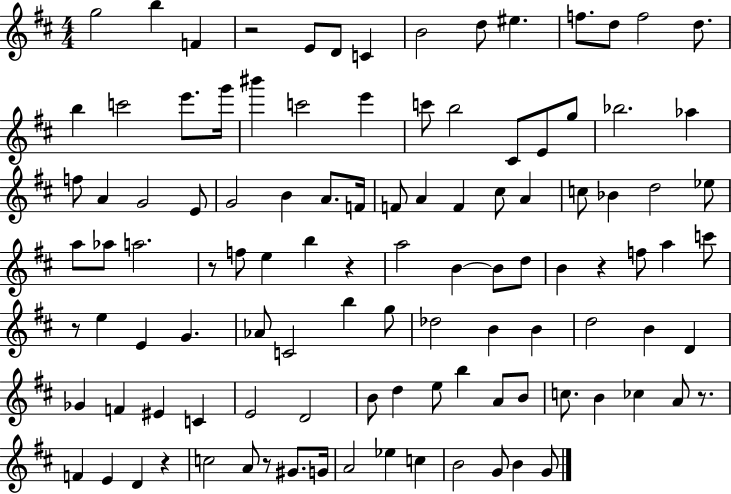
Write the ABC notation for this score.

X:1
T:
M:4/4
L:1/8
K:D
g4 b2 =F2 | z4 E D =C2 | B4 d ^e3 | =f3/2 d =f4 d3/2 |
b2 =c'4 e'3/2 g'/2 | ^b'2 =c'4 e'2 | =c' b4 ^C E g | _b6 _a2 |
=f A2 G4 E | G4 B2 A3/2 =F/2 | =F A2 =F2 c A2 | =c _B2 d4 _e |
a _a =a6 | z =f e2 b2 z2 | a4 B2- B d | B2 z2 =f a2 =c' |
z e2 E2 G3 | _A =C4 b2 g | _d4 B2 B2 | d4 B2 D2 |
_G2 =F2 ^E2 =C2 | E4 D4 | B d2 e b2 A B | =c3/2 B2 _c2 A z3/2 |
=F2 E2 D2 z2 | =c4 A z ^G3/2 =G/2 | A4 _e2 =c2 | B4 G B2 G |]